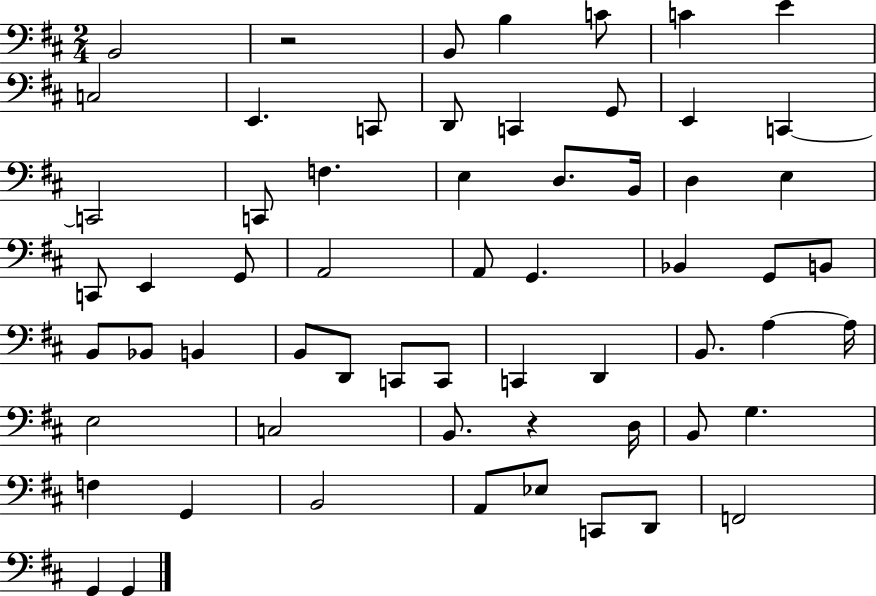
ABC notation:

X:1
T:
M:2/4
L:1/8
K:D clef=bass
B,,4 | z4 | B,, B,2 =C | =C2 E2 |
=C,4 | E,,3 =C,, | D,, =C,,2 G,, | E,,2 =C,,2- |
=C,,4 | =C,, =F,3 | E,2 D,3/2 B,,/2 | D,2 E,2 |
=C,, E,,2 G,, | A,,4 | A,, G,,3 | _B,,2 G,, =B,, |
B,, _B,, =B,,2 | B,, D,, =C,, =C,, | =C,,2 D,,2 | B,,3/2 A,2- A,/2 |
E,4 | =C,4 | B,,3/2 z2 D,/2 | B,, G,3 |
=F,2 G,,2 | B,,4 | A,, _E, =C,, D,, | =F,,4 |
G,,2 G,,2 |]